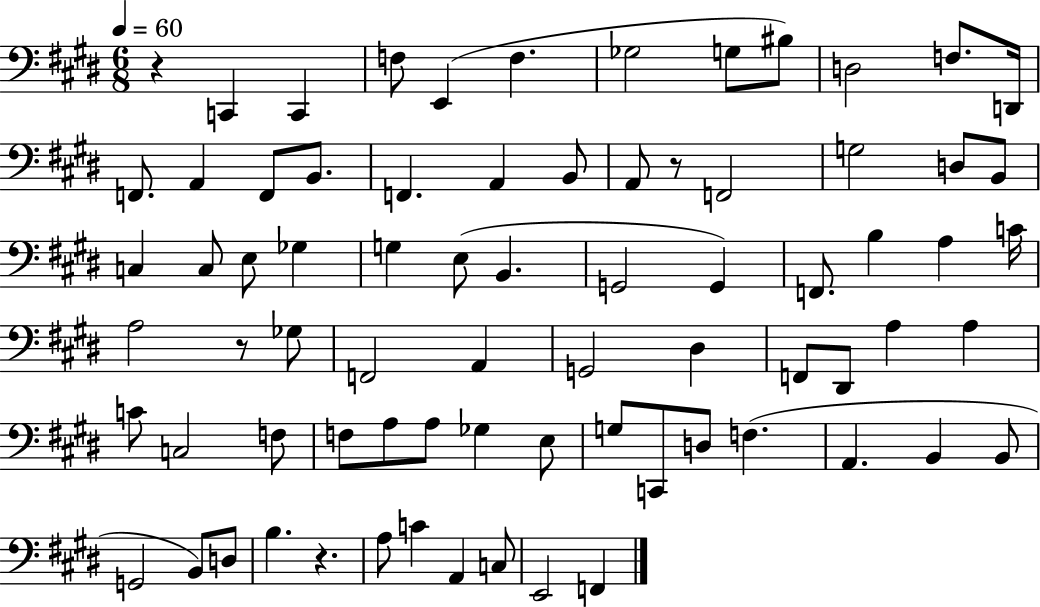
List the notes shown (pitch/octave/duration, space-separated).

R/q C2/q C2/q F3/e E2/q F3/q. Gb3/h G3/e B#3/e D3/h F3/e. D2/s F2/e. A2/q F2/e B2/e. F2/q. A2/q B2/e A2/e R/e F2/h G3/h D3/e B2/e C3/q C3/e E3/e Gb3/q G3/q E3/e B2/q. G2/h G2/q F2/e. B3/q A3/q C4/s A3/h R/e Gb3/e F2/h A2/q G2/h D#3/q F2/e D#2/e A3/q A3/q C4/e C3/h F3/e F3/e A3/e A3/e Gb3/q E3/e G3/e C2/e D3/e F3/q. A2/q. B2/q B2/e G2/h B2/e D3/e B3/q. R/q. A3/e C4/q A2/q C3/e E2/h F2/q